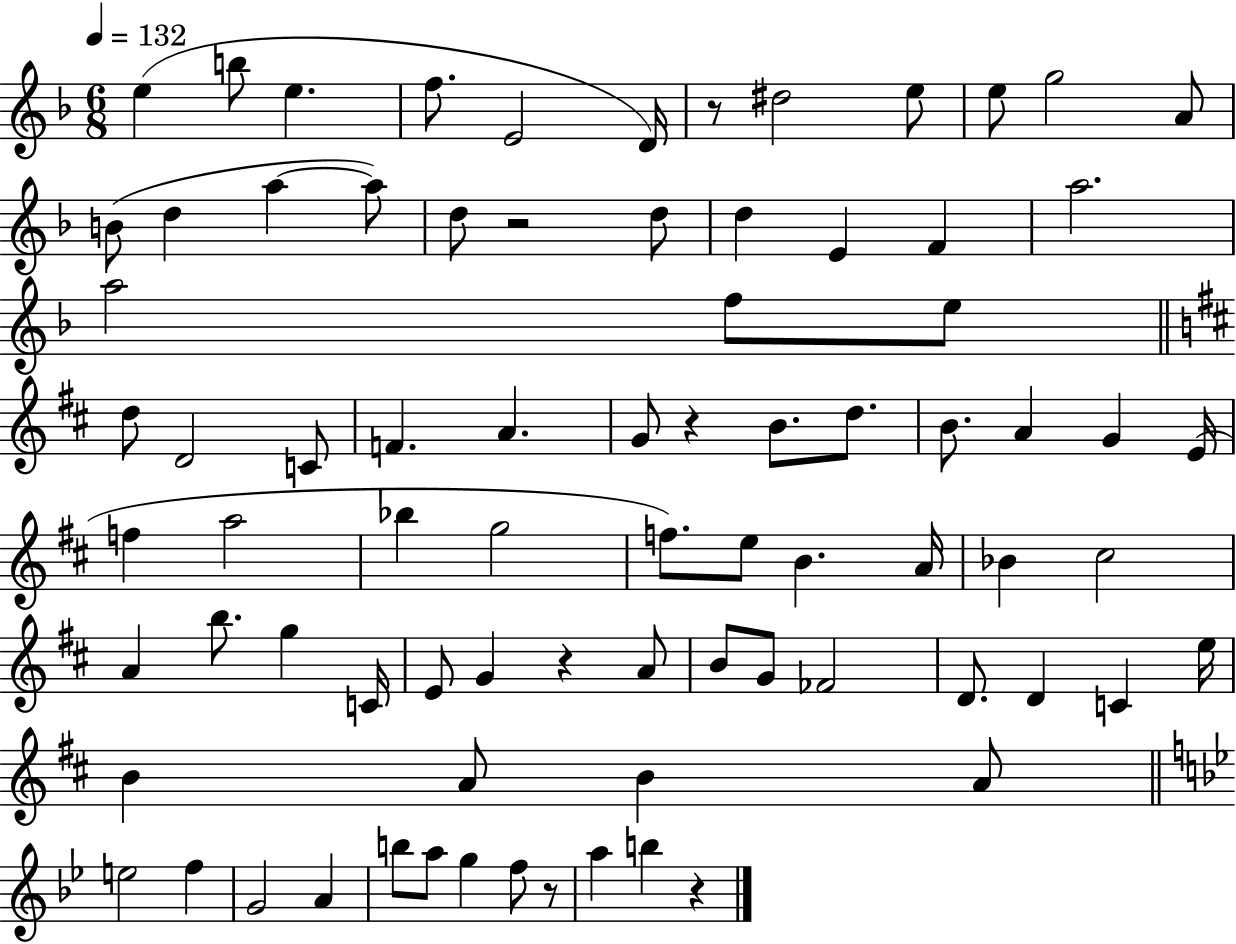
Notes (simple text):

E5/q B5/e E5/q. F5/e. E4/h D4/s R/e D#5/h E5/e E5/e G5/h A4/e B4/e D5/q A5/q A5/e D5/e R/h D5/e D5/q E4/q F4/q A5/h. A5/h F5/e E5/e D5/e D4/h C4/e F4/q. A4/q. G4/e R/q B4/e. D5/e. B4/e. A4/q G4/q E4/s F5/q A5/h Bb5/q G5/h F5/e. E5/e B4/q. A4/s Bb4/q C#5/h A4/q B5/e. G5/q C4/s E4/e G4/q R/q A4/e B4/e G4/e Fb4/h D4/e. D4/q C4/q E5/s B4/q A4/e B4/q A4/e E5/h F5/q G4/h A4/q B5/e A5/e G5/q F5/e R/e A5/q B5/q R/q